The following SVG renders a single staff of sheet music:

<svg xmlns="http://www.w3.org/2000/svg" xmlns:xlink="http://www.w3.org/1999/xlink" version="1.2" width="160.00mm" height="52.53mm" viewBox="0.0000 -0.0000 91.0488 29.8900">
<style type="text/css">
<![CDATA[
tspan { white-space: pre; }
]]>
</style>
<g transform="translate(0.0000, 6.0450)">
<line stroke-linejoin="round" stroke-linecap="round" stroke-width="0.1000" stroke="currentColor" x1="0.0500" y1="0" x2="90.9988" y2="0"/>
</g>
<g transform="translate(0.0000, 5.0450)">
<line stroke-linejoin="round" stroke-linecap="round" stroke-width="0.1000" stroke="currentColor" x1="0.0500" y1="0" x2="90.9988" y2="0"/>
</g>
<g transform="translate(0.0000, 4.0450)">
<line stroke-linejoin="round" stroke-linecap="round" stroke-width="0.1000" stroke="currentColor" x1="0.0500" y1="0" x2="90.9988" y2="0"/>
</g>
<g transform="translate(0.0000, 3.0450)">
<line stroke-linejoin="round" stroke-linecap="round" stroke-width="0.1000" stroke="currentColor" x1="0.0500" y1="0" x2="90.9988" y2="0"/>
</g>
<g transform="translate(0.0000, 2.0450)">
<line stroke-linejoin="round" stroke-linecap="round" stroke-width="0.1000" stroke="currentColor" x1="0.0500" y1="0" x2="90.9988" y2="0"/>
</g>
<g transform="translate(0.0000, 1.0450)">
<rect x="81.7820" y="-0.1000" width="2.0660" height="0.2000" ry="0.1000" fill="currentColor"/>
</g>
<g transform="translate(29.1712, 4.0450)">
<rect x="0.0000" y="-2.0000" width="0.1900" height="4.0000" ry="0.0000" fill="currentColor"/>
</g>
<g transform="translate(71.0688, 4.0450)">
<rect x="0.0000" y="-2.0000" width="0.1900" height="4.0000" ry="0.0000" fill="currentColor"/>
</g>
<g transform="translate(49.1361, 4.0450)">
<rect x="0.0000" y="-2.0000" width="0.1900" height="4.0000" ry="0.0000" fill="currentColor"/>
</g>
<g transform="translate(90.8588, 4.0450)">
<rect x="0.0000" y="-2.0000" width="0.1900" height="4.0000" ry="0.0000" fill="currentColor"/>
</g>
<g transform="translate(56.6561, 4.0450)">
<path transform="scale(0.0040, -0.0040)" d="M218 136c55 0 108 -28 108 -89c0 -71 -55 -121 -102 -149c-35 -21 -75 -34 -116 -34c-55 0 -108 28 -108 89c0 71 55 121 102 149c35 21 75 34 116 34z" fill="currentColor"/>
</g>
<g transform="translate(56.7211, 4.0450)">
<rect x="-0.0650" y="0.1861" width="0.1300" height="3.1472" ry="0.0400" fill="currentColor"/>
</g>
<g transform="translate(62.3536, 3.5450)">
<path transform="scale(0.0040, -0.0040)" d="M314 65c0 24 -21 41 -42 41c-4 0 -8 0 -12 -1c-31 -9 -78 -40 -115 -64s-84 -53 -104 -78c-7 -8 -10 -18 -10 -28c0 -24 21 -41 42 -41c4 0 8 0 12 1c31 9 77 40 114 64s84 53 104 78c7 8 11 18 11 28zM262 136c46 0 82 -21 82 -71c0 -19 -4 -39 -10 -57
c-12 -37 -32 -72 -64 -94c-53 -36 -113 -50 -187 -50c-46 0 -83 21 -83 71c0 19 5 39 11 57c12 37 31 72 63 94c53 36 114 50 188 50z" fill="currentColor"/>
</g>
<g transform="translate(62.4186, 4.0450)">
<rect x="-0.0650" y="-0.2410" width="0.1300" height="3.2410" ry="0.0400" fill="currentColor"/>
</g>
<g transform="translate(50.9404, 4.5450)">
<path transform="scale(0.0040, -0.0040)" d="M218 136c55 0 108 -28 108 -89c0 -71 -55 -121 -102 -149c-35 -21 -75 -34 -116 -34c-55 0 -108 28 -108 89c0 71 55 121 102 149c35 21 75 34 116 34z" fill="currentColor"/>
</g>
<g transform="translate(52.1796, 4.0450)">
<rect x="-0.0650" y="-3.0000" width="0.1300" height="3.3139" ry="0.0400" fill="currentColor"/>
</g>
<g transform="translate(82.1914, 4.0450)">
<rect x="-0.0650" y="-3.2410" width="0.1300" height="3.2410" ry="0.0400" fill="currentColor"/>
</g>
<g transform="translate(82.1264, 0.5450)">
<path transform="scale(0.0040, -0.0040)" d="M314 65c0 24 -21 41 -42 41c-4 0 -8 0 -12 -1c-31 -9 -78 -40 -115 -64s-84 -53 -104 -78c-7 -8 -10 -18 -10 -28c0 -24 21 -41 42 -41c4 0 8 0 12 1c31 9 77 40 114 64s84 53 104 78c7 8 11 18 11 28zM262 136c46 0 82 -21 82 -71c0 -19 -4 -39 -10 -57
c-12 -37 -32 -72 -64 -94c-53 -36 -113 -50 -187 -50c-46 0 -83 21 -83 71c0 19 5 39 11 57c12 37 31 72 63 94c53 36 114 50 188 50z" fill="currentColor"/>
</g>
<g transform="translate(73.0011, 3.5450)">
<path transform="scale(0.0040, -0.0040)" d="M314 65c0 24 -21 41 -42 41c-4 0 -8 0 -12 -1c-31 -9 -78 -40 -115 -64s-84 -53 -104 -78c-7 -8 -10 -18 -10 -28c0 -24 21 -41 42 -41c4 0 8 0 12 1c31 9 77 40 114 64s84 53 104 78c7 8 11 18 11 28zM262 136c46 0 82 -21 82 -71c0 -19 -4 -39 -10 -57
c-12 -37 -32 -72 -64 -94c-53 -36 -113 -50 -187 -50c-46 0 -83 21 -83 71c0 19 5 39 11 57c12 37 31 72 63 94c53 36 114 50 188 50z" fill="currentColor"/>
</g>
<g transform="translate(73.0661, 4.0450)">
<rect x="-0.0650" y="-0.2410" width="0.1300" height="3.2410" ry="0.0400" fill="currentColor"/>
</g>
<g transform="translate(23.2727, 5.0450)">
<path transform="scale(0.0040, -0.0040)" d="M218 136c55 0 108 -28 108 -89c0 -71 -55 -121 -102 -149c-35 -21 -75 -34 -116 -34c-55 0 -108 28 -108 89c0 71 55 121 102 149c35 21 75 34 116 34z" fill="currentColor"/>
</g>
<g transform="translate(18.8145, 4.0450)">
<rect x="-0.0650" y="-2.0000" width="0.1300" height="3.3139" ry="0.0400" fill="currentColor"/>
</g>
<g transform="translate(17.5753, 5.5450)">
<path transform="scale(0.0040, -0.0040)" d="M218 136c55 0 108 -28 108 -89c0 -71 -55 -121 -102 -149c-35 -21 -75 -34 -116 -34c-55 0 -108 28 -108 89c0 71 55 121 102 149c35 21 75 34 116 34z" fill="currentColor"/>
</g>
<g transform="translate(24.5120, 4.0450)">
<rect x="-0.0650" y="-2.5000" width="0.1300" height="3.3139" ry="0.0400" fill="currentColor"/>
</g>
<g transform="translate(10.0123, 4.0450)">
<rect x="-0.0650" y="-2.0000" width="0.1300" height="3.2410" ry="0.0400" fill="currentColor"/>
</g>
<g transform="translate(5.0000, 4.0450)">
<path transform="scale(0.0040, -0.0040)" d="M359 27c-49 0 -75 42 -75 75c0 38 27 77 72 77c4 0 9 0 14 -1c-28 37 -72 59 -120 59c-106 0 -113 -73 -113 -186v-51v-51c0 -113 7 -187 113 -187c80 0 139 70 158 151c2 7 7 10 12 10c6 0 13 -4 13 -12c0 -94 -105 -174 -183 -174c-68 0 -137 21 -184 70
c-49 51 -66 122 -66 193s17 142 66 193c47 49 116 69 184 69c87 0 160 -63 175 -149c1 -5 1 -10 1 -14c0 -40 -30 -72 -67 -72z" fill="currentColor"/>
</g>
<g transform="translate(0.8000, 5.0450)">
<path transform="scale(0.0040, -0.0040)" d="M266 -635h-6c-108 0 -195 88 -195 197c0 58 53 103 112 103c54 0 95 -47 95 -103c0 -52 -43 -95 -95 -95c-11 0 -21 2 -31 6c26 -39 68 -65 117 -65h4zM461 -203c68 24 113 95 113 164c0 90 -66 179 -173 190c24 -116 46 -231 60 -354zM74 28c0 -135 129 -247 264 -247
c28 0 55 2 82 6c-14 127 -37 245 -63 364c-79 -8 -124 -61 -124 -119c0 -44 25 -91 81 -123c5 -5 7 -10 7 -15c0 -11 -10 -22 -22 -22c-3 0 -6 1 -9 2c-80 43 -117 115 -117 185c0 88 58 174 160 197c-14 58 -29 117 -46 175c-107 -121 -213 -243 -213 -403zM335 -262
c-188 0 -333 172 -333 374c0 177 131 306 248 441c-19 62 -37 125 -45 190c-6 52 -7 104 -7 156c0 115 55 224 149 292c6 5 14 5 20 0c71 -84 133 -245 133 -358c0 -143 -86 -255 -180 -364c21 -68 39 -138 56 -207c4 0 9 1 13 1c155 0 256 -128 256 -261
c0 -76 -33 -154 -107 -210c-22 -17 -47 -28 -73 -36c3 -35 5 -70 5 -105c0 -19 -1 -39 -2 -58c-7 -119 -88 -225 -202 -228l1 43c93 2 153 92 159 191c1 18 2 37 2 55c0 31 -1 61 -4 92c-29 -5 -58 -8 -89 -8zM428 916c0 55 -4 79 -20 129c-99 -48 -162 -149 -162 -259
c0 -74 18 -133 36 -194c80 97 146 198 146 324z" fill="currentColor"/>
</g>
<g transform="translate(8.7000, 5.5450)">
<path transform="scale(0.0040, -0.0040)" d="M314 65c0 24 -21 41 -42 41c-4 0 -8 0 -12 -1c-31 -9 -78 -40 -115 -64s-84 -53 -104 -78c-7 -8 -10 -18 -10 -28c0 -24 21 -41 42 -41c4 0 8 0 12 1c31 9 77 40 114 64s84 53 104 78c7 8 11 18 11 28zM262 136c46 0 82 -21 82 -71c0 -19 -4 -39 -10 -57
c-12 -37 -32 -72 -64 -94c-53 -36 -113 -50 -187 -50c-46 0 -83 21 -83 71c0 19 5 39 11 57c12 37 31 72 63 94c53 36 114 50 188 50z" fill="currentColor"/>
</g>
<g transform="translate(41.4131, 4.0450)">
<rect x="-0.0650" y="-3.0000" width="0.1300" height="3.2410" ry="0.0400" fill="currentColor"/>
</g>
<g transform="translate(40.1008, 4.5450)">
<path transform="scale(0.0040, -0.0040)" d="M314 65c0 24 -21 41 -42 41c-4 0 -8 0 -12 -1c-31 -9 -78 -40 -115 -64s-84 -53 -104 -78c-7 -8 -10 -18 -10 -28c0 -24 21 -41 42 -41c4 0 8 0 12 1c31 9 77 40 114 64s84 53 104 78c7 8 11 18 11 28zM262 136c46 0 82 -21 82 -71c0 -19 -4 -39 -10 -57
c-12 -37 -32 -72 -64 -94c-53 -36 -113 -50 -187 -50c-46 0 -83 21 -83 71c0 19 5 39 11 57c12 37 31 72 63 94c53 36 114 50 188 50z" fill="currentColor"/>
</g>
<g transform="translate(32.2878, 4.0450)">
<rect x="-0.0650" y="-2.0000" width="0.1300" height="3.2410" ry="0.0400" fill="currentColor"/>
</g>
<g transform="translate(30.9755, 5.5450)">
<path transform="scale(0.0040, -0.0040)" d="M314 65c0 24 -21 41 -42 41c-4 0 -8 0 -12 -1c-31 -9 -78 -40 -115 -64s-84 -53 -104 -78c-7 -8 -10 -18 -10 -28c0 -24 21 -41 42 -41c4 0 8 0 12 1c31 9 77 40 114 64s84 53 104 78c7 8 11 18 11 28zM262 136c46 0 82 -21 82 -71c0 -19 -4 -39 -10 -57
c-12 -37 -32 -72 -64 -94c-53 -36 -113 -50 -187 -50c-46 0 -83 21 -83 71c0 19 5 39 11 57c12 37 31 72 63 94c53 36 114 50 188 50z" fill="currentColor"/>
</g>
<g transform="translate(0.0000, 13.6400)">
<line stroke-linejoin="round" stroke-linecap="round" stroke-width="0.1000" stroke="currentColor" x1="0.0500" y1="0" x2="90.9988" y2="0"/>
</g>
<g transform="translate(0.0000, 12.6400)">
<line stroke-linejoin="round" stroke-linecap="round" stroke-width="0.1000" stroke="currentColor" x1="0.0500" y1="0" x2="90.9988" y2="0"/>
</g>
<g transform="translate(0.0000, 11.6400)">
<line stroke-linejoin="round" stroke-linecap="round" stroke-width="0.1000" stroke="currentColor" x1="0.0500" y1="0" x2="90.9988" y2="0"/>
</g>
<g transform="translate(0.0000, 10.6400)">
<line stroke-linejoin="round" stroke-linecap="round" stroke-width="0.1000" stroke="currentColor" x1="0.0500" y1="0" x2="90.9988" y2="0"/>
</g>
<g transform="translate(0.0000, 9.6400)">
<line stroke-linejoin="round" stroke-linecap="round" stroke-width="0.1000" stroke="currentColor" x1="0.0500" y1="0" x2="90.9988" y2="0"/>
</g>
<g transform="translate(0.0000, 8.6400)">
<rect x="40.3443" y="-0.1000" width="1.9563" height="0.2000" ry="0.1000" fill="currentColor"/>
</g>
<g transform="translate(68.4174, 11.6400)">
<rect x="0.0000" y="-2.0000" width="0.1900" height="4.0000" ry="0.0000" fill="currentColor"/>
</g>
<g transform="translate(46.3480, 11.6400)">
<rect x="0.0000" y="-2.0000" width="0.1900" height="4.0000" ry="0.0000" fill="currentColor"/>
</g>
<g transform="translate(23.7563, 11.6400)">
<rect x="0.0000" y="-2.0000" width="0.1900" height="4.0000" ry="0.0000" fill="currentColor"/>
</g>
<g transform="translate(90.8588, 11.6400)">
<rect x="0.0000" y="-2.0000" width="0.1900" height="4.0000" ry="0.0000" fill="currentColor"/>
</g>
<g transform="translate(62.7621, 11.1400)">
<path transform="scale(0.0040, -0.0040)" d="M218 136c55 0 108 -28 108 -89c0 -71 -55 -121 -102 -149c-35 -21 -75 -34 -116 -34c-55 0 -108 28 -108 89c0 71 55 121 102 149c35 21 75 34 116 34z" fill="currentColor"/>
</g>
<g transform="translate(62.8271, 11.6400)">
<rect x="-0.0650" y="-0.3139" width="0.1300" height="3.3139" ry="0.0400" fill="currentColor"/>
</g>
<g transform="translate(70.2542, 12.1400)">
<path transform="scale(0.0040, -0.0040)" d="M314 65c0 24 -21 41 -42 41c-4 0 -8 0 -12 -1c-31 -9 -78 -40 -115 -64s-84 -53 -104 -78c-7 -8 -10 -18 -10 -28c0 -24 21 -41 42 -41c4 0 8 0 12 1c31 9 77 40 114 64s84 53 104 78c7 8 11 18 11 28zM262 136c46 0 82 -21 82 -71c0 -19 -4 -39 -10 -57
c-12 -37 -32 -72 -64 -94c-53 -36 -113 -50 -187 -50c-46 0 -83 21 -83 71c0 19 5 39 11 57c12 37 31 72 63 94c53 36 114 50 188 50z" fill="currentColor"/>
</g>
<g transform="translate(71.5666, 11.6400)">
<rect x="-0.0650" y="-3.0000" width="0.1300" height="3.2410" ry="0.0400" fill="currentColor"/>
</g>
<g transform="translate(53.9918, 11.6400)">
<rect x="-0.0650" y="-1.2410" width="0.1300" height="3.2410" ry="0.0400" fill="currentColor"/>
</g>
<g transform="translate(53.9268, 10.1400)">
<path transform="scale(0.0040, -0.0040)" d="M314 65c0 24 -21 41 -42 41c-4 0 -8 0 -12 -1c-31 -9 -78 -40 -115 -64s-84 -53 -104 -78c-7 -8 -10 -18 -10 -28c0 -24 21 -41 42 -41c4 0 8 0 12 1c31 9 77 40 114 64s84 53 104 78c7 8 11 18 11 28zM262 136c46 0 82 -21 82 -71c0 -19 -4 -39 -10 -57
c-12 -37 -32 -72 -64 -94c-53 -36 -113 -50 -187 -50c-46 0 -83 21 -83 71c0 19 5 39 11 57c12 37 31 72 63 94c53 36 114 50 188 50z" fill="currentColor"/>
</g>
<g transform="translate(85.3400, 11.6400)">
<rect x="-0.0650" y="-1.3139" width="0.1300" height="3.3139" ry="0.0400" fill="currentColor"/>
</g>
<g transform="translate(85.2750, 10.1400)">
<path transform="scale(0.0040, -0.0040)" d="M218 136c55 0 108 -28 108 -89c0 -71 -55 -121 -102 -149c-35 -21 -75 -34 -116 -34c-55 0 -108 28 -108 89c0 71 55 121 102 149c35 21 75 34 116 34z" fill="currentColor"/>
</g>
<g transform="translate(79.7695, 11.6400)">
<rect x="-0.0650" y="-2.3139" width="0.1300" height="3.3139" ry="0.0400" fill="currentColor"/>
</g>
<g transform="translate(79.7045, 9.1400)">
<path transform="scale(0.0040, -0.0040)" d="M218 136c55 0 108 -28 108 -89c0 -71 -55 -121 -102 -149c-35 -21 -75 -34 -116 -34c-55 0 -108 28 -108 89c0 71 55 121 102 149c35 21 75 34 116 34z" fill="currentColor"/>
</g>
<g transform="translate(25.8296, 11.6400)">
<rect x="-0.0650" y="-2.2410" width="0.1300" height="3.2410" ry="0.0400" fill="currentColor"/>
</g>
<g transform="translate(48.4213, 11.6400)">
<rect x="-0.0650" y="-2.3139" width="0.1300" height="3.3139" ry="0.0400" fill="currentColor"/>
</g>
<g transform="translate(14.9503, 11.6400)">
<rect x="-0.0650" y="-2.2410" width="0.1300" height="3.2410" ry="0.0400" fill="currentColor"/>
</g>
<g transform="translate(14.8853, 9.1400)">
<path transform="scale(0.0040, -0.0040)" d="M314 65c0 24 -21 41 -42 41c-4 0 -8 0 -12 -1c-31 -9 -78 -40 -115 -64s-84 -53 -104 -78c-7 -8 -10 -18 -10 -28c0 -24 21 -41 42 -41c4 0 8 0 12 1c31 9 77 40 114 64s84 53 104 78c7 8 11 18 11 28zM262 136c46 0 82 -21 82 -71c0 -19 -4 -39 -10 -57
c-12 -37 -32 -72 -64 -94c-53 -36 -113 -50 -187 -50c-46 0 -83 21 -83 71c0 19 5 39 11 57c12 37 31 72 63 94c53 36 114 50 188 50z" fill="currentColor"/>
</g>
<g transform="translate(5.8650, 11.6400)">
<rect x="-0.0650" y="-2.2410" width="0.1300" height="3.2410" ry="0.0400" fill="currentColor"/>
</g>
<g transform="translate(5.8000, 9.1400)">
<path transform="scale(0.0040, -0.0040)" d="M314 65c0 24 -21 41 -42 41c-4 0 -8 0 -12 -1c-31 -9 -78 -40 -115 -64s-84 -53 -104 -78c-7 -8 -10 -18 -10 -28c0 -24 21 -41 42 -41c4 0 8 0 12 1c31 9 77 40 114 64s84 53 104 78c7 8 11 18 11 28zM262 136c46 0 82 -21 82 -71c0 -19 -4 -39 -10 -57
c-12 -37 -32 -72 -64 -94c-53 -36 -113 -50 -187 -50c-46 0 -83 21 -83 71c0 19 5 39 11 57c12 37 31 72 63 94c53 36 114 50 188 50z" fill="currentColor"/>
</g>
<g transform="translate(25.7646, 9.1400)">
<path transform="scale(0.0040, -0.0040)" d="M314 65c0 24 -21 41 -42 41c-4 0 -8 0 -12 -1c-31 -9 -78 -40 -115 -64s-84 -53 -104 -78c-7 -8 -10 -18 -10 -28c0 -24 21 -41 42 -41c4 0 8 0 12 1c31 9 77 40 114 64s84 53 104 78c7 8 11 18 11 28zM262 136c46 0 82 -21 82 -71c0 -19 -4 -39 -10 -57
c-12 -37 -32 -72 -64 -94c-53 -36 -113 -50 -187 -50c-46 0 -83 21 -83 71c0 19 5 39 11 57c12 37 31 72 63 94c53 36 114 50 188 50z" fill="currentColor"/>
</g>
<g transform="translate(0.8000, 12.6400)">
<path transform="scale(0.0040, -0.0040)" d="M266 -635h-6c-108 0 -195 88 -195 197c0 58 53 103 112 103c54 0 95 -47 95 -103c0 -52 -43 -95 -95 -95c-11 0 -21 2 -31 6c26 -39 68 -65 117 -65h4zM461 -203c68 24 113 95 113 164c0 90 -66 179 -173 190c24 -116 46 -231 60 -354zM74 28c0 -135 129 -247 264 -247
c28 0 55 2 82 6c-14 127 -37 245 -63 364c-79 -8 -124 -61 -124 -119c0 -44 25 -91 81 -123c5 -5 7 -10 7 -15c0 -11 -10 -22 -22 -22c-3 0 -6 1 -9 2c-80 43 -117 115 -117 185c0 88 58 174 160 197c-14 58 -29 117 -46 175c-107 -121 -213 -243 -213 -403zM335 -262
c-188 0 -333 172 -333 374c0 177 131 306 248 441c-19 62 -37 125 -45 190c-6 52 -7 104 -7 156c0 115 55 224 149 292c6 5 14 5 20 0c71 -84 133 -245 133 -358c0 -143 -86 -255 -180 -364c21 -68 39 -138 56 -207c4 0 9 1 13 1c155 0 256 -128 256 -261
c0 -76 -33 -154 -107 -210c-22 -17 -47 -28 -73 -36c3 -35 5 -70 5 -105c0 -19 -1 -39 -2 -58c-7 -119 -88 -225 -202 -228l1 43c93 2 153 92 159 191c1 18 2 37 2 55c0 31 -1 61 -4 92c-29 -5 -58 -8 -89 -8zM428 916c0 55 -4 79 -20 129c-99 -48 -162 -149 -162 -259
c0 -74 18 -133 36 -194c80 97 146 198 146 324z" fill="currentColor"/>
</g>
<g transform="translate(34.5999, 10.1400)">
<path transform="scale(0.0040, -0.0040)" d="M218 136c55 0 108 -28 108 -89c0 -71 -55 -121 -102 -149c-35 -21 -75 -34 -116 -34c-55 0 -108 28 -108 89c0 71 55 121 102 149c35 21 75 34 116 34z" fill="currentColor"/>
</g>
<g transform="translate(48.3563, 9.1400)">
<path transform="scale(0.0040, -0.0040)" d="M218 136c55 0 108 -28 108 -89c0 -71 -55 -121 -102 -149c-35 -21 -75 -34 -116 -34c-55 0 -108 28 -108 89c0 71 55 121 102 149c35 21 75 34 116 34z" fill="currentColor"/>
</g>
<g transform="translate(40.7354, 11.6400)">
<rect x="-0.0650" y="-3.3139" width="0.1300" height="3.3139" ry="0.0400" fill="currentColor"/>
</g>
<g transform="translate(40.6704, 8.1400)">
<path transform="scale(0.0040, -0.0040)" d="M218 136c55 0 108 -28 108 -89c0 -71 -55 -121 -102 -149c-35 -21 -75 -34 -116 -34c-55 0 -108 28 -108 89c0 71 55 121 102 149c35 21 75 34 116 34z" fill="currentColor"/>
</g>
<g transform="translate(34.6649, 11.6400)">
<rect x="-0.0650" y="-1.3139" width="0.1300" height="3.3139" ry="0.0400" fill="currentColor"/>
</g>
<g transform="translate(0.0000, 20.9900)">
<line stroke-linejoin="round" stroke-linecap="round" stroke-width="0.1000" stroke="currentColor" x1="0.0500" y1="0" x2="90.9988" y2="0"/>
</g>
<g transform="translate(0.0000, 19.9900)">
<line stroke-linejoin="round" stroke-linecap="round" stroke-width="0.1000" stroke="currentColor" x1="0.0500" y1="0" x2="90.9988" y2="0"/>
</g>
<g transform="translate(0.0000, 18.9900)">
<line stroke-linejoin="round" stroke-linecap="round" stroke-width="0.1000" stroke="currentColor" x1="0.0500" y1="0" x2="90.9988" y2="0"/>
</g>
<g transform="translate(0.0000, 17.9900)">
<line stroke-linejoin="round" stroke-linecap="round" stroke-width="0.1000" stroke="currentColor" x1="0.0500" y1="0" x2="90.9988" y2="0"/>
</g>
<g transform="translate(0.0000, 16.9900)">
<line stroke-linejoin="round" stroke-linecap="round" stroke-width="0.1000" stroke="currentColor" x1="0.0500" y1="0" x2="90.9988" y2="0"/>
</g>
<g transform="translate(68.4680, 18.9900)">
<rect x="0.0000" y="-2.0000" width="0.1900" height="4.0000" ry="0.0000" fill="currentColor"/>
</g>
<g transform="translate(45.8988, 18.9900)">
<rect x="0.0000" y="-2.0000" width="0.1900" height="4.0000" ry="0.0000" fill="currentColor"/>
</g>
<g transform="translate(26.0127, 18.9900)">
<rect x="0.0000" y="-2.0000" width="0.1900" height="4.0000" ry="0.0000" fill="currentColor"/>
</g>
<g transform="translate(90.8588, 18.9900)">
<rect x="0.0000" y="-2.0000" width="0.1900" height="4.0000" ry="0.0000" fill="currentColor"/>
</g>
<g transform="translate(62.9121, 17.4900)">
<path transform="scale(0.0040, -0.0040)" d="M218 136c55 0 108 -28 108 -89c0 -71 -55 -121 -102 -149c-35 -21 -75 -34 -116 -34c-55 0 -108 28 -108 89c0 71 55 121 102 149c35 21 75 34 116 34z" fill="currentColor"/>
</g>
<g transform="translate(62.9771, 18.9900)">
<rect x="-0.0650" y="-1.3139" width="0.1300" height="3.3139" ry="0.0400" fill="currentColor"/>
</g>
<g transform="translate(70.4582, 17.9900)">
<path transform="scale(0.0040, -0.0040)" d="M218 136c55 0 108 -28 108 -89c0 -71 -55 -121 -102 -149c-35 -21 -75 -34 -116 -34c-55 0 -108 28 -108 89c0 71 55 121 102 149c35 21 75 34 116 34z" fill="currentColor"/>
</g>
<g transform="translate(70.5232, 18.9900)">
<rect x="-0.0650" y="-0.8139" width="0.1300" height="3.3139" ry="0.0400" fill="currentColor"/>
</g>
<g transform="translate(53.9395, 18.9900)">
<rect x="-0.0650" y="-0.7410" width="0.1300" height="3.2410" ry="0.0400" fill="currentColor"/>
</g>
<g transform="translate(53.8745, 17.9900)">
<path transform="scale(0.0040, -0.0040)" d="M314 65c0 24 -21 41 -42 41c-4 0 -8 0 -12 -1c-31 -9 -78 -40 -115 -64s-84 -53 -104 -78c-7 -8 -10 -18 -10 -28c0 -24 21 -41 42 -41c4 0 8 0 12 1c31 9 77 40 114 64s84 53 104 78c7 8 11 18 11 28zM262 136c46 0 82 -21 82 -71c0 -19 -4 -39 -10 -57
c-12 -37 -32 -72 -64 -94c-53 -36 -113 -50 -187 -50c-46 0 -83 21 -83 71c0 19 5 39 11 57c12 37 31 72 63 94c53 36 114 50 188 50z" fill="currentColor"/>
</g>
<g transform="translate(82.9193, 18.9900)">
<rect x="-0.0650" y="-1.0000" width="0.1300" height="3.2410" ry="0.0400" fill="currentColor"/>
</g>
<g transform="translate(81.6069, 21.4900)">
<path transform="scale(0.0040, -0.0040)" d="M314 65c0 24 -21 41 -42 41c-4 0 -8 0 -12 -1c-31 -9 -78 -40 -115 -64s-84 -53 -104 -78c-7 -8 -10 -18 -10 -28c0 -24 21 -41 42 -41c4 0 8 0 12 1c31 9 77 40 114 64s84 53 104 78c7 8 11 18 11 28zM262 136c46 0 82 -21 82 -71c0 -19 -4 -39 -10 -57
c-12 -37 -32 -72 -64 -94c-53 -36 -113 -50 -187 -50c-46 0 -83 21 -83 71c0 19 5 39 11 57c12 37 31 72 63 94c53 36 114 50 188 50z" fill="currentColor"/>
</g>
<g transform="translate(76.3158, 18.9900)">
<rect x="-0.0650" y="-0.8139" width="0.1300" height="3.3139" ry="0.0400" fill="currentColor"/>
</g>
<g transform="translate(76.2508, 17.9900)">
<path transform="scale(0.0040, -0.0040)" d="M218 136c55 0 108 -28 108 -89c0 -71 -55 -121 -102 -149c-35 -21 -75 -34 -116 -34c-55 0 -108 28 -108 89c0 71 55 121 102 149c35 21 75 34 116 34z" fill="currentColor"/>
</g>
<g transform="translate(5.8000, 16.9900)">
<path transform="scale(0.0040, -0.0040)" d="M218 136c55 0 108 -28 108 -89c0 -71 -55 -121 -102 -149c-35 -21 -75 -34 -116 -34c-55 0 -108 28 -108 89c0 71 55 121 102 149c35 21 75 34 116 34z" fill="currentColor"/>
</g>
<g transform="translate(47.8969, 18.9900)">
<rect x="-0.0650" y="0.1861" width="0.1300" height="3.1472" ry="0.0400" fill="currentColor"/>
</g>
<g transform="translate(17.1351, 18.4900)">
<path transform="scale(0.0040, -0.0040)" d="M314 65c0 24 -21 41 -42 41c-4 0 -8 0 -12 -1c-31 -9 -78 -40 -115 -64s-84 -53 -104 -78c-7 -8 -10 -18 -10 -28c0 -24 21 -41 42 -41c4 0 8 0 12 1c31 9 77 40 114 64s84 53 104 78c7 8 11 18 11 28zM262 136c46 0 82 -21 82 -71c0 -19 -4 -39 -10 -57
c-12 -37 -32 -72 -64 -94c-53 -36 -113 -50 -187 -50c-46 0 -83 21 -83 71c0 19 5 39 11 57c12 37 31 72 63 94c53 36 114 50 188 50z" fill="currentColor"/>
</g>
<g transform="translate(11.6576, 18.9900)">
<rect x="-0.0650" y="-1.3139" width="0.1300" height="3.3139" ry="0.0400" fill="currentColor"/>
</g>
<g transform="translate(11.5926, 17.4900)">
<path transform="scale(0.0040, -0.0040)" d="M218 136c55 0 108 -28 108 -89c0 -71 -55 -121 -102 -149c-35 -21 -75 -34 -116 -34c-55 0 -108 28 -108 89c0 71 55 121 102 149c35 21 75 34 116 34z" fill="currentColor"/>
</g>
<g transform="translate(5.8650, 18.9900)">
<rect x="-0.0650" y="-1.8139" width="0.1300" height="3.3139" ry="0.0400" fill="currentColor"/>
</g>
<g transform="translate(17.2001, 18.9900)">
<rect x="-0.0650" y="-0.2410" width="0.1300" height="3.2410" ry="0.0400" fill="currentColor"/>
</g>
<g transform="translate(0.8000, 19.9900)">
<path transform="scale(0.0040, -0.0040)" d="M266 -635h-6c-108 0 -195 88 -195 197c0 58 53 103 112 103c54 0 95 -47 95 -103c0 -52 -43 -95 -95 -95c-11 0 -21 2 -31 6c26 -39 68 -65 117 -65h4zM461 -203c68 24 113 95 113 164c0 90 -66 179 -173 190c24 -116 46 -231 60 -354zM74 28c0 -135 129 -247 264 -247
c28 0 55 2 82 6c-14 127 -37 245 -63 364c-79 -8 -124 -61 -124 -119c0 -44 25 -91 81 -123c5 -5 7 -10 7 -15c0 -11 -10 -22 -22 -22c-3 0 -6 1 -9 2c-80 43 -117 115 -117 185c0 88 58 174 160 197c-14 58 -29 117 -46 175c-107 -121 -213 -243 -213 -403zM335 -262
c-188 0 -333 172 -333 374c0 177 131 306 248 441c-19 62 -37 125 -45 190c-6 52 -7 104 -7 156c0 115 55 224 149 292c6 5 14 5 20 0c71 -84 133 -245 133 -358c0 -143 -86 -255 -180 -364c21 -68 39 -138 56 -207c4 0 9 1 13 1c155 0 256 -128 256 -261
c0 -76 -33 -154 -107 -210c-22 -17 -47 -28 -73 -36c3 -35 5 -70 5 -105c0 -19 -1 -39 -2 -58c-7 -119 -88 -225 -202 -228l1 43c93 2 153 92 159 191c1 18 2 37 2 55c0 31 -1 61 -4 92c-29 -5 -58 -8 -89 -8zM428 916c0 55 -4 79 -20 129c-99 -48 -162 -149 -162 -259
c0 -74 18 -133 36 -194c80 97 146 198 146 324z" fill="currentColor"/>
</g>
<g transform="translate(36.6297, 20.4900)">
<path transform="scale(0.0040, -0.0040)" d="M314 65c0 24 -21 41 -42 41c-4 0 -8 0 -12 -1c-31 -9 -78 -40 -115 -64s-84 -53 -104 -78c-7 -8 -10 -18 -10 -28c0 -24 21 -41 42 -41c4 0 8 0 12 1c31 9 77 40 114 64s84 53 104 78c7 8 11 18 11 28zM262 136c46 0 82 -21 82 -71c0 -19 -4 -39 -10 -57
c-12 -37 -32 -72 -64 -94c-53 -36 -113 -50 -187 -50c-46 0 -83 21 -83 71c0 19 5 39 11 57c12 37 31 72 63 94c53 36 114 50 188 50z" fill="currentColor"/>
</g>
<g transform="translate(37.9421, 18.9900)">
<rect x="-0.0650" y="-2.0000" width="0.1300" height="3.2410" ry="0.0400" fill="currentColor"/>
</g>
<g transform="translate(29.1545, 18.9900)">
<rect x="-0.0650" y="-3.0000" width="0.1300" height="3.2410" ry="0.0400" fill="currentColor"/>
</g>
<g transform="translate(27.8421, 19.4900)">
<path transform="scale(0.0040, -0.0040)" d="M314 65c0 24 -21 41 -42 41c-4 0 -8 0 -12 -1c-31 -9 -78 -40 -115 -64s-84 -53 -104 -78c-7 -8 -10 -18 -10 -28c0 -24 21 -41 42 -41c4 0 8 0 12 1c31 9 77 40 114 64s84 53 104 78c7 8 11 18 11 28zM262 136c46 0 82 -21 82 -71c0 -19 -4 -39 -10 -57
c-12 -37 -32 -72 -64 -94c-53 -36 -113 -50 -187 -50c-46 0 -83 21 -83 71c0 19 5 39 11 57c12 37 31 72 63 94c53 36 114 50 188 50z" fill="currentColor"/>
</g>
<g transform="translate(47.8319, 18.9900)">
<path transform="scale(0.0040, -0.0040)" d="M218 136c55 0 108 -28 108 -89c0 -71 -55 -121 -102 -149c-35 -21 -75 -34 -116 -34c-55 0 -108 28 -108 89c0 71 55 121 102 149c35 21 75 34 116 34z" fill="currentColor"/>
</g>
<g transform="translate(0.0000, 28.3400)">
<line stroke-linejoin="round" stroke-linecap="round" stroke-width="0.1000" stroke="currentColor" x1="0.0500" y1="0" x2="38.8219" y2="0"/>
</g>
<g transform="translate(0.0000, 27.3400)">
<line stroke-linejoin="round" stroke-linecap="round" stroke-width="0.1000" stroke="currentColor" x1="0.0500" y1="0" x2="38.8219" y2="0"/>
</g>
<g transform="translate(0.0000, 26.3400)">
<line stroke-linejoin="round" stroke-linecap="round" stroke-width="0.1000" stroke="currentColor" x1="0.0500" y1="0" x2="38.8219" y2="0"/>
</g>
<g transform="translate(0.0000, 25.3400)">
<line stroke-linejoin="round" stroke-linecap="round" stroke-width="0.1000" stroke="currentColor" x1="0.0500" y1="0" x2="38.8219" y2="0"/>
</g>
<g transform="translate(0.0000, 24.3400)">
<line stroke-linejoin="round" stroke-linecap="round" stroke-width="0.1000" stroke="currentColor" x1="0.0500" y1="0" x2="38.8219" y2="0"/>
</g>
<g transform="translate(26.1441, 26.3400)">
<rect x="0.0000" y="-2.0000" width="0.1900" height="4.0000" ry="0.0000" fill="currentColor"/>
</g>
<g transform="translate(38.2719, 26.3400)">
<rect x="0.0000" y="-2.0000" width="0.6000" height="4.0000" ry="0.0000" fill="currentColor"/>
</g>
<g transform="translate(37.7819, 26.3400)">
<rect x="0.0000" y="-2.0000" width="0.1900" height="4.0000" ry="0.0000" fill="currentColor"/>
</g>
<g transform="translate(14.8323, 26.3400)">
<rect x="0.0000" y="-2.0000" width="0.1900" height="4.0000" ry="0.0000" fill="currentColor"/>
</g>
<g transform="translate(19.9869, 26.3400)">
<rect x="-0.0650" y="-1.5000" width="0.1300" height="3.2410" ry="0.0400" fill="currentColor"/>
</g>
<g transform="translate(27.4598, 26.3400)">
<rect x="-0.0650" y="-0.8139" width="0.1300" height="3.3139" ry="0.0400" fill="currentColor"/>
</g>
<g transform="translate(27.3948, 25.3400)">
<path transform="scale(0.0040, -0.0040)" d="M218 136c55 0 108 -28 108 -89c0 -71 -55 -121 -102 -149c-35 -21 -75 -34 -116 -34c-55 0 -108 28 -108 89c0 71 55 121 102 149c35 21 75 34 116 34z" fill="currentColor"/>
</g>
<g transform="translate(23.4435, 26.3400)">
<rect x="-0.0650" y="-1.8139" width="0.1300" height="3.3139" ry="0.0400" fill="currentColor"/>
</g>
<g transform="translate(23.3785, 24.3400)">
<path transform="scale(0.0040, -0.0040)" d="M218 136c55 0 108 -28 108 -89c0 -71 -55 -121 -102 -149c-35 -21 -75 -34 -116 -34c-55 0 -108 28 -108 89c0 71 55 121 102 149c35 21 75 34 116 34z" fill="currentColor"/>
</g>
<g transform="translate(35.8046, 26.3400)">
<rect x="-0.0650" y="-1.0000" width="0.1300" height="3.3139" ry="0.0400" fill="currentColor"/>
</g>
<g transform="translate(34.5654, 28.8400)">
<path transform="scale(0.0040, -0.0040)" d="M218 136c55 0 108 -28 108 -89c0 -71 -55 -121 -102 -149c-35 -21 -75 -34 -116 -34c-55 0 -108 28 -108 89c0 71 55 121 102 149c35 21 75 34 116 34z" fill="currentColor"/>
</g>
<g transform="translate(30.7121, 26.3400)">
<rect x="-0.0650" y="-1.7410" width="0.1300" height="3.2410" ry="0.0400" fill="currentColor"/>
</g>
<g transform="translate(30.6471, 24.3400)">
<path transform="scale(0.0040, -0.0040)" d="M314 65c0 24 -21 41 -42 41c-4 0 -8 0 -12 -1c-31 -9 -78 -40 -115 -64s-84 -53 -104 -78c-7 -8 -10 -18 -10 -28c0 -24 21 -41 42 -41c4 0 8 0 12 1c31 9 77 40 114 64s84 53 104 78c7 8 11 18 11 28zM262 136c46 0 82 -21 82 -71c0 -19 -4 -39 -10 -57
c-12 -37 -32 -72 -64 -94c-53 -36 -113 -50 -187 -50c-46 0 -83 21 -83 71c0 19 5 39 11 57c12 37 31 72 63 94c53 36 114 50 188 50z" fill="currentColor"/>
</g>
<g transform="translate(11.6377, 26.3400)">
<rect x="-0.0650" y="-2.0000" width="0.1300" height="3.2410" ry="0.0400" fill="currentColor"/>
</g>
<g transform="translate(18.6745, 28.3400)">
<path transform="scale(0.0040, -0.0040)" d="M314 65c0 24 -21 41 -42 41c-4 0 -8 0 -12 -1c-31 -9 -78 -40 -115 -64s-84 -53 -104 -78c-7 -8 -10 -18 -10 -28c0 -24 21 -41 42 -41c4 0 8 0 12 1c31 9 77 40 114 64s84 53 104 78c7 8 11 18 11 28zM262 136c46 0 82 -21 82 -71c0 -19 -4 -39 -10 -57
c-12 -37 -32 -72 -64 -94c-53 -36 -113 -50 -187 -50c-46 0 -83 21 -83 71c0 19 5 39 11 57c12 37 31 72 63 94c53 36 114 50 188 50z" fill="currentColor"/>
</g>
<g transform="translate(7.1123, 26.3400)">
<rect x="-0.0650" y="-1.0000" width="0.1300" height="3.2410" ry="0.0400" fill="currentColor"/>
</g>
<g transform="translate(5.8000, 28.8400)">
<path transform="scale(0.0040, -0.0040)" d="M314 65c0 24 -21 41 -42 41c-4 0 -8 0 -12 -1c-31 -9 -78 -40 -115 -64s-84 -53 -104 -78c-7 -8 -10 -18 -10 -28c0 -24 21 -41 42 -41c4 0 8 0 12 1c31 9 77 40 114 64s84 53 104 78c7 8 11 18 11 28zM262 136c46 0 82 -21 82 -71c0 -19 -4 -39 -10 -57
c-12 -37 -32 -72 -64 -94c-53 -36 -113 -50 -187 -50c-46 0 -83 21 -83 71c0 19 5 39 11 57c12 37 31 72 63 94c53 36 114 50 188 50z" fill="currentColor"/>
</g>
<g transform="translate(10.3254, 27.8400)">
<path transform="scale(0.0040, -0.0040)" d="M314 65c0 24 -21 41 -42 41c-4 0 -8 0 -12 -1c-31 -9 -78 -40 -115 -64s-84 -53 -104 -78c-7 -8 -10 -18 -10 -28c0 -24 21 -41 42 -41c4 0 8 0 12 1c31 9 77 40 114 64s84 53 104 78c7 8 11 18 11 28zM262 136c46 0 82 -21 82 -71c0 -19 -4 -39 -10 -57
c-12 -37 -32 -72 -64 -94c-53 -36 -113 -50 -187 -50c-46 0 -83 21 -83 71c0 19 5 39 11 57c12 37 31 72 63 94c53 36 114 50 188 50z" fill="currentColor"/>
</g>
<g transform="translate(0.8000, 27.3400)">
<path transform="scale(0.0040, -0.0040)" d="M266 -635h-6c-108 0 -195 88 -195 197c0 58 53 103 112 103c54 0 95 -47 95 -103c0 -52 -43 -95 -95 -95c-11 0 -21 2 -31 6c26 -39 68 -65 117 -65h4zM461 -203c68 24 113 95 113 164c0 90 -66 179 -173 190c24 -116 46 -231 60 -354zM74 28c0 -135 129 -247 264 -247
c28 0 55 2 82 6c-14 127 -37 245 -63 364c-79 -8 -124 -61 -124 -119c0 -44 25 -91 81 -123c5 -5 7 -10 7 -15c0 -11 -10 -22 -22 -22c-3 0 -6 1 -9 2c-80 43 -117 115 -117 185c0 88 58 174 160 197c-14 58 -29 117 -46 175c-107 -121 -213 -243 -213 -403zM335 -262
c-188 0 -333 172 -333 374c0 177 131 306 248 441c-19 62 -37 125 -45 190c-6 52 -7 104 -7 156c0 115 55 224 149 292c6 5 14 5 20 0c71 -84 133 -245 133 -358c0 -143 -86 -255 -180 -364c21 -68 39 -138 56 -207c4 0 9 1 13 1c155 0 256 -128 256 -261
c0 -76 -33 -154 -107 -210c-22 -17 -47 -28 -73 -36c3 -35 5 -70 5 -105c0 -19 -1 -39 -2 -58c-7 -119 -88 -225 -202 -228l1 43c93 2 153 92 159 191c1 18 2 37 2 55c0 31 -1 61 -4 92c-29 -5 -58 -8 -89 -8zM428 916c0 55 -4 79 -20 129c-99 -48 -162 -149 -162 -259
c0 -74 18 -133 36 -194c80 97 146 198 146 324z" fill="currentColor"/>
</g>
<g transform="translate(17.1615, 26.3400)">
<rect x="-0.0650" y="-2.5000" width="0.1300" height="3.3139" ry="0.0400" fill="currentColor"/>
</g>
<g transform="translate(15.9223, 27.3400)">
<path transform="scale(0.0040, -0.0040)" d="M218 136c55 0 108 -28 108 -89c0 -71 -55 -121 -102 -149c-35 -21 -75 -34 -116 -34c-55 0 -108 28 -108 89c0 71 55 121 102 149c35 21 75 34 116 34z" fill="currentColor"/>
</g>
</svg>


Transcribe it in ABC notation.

X:1
T:
M:C
L:1/8
K:C
F4 F2 G2 | F4 A4 | A2 B2 c4 | c4 b4 |
g4 g4 | g4 e2 b2 | g2 e4 c2 | A4 g2 e2 |
f2 e2 c4 | A4 F4 | B2 d4 e2 | d2 d2 D4 |
D4 F4 | G2 E4 f2 | d2 f4 D2 |]